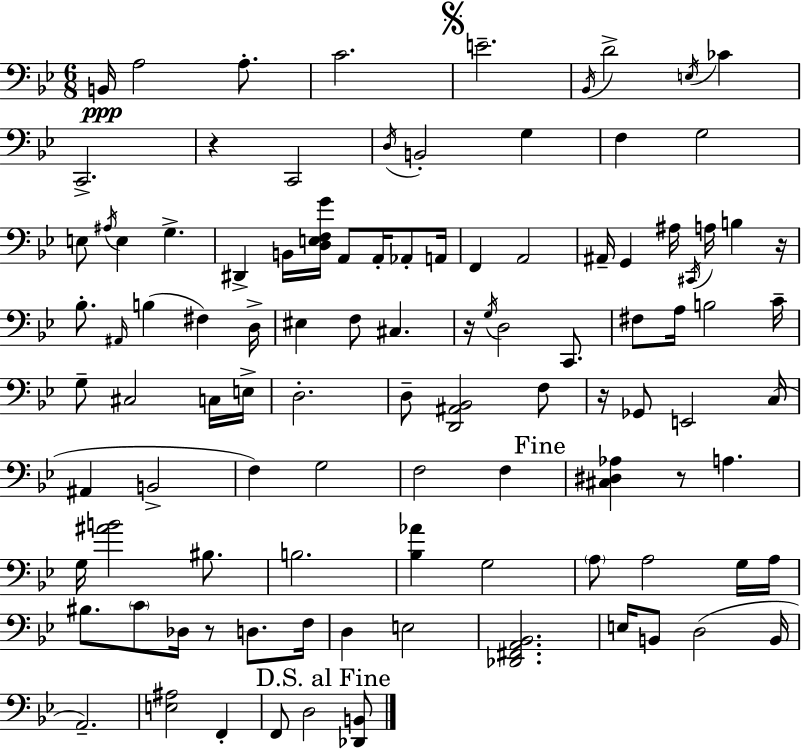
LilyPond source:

{
  \clef bass
  \numericTimeSignature
  \time 6/8
  \key bes \major
  b,16\ppp a2 a8.-. | c'2. | \mark \markup { \musicglyph "scripts.segno" } e'2.-- | \acciaccatura { bes,16 } d'2-> \acciaccatura { e16 } ces'4 | \break c,2.-> | r4 c,2 | \acciaccatura { d16 } b,2-. g4 | f4 g2 | \break e8 \acciaccatura { ais16 } e4 g4.-> | dis,4-> b,16 <d e f g'>16 a,8 a,16-. aes,8-. a,16 | f,4 a,2 | ais,16-- g,4 ais16 \acciaccatura { cis,16 } a16 b4 r16 | \break bes8.-. \grace { ais,16 }( b4 fis4) d16-> | eis4 f8 cis4. | r16 \acciaccatura { g16 } d2 c,8. | fis8 a16 b2 c'16-- | \break g8-- cis2 c16 e16-> | d2.-. | d8-- <d, ais, bes,>2 f8 | r16 ges,8 e,2 c16( | \break ais,4 b,2-> | f4) g2 | f2 f4 | \once \override Score.RehearsalMark.break-visibility = #begin-of-line-invisible \once \override Score.RehearsalMark.self-alignment-X = #RIGHT \mark "Fine" <cis dis aes>4 r8 a4. | \break g16 <ais' b'>2 bis8. | b2. | <bes aes'>4 g2 | \parenthesize a8 a2 g16 a16 | \break bis8. \parenthesize c'8 des16 r8 d8. f16 | d4 e2 | <des, fis, a, bes,>2. | e16 b,8 d2( b,16 | \break a,2.--) | <e ais>2 f,4-. | f,8 d2 <des, b,>8 | \once \override Score.RehearsalMark.break-visibility = #begin-of-line-invisible \once \override Score.RehearsalMark.self-alignment-X = #RIGHT \mark "D.S. al Fine" \bar "|."
}